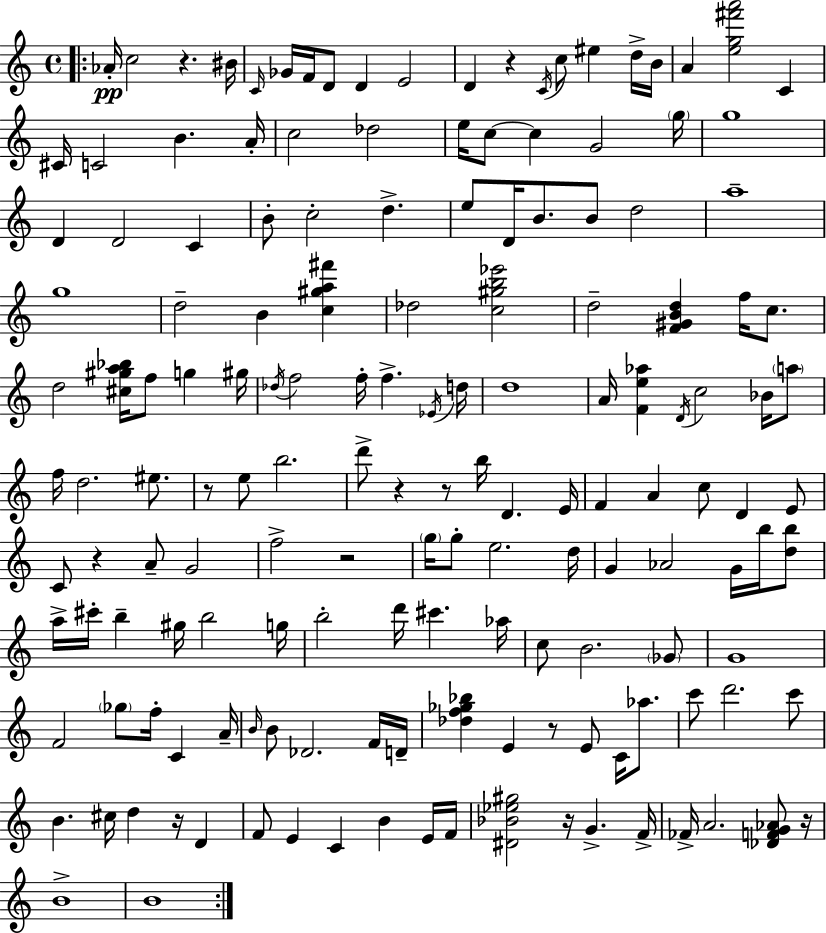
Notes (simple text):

Ab4/s C5/h R/q. B#4/s {C4/s} Gb4/s F4/s D4/e D4/q E4/h D4/q R/q {C4/s} C5/e E#5/q D5/s B4/s A4/q [E5,G5,F#6,A6]/h C4/q C#4/s C4/h B4/q. A4/s C5/h Db5/h E5/s C5/e C5/q G4/h G5/s G5/w D4/q D4/h C4/q B4/e C5/h D5/q. E5/e D4/s B4/e. B4/e D5/h A5/w G5/w D5/h B4/q [C5,G#5,A5,F#6]/q Db5/h [C5,G#5,B5,Eb6]/h D5/h [F4,G#4,B4,D5]/q F5/s C5/e. D5/h [C#5,G#5,A5,Bb5]/s F5/e G5/q G#5/s {Db5/s} F5/h F5/s F5/q. {Eb4/s} D5/s D5/w A4/s [F4,E5,Ab5]/q {D4/s} C5/h Bb4/s A5/e F5/s D5/h. E#5/e. R/e E5/e B5/h. D6/e R/q R/e B5/s D4/q. E4/s F4/q A4/q C5/e D4/q E4/e C4/e R/q A4/e G4/h F5/h R/h G5/s G5/e E5/h. D5/s G4/q Ab4/h G4/s B5/s [D5,B5]/e A5/s C#6/s B5/q G#5/s B5/h G5/s B5/h D6/s C#6/q. Ab5/s C5/e B4/h. Gb4/e G4/w F4/h Gb5/e F5/s C4/q A4/s {B4/s} B4/e Db4/h. F4/s D4/s [Db5,F5,Gb5,Bb5]/q E4/q R/e E4/e C4/s Ab5/e. C6/e D6/h. C6/e B4/q. C#5/s D5/q R/s D4/q F4/e E4/q C4/q B4/q E4/s F4/s [D#4,Bb4,Eb5,G#5]/h R/s G4/q. F4/s Fb4/s A4/h. [Db4,F4,G4,Ab4]/e R/s B4/w B4/w